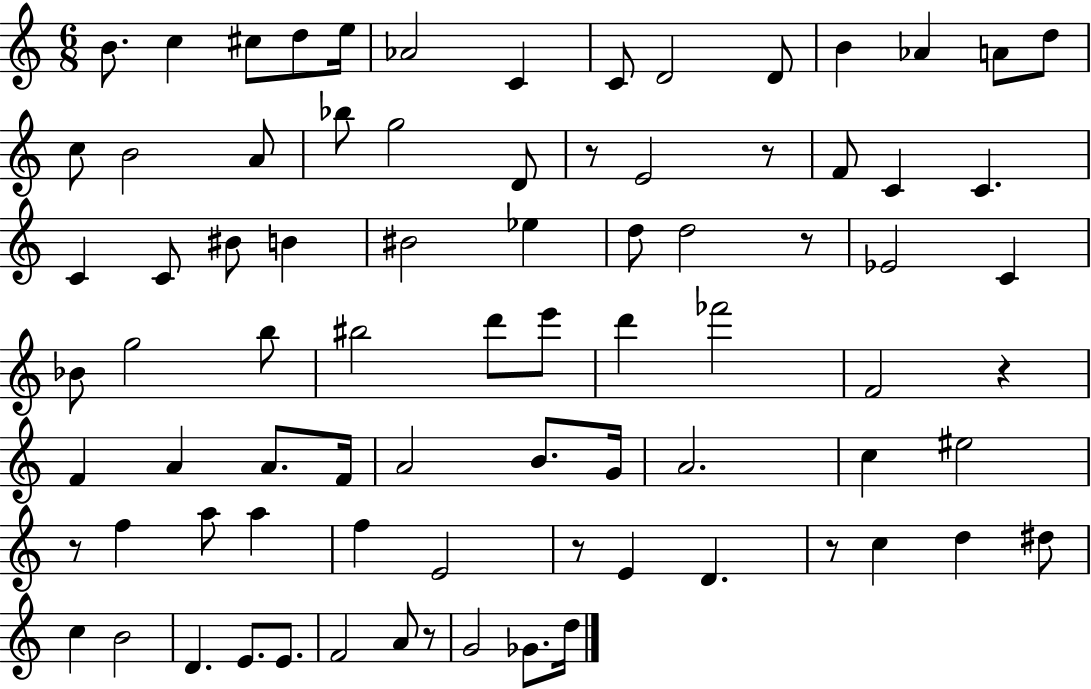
B4/e. C5/q C#5/e D5/e E5/s Ab4/h C4/q C4/e D4/h D4/e B4/q Ab4/q A4/e D5/e C5/e B4/h A4/e Bb5/e G5/h D4/e R/e E4/h R/e F4/e C4/q C4/q. C4/q C4/e B#4/e B4/q B#4/h Eb5/q D5/e D5/h R/e Eb4/h C4/q Bb4/e G5/h B5/e B#5/h D6/e E6/e D6/q Fb6/h F4/h R/q F4/q A4/q A4/e. F4/s A4/h B4/e. G4/s A4/h. C5/q E#5/h R/e F5/q A5/e A5/q F5/q E4/h R/e E4/q D4/q. R/e C5/q D5/q D#5/e C5/q B4/h D4/q. E4/e. E4/e. F4/h A4/e R/e G4/h Gb4/e. D5/s